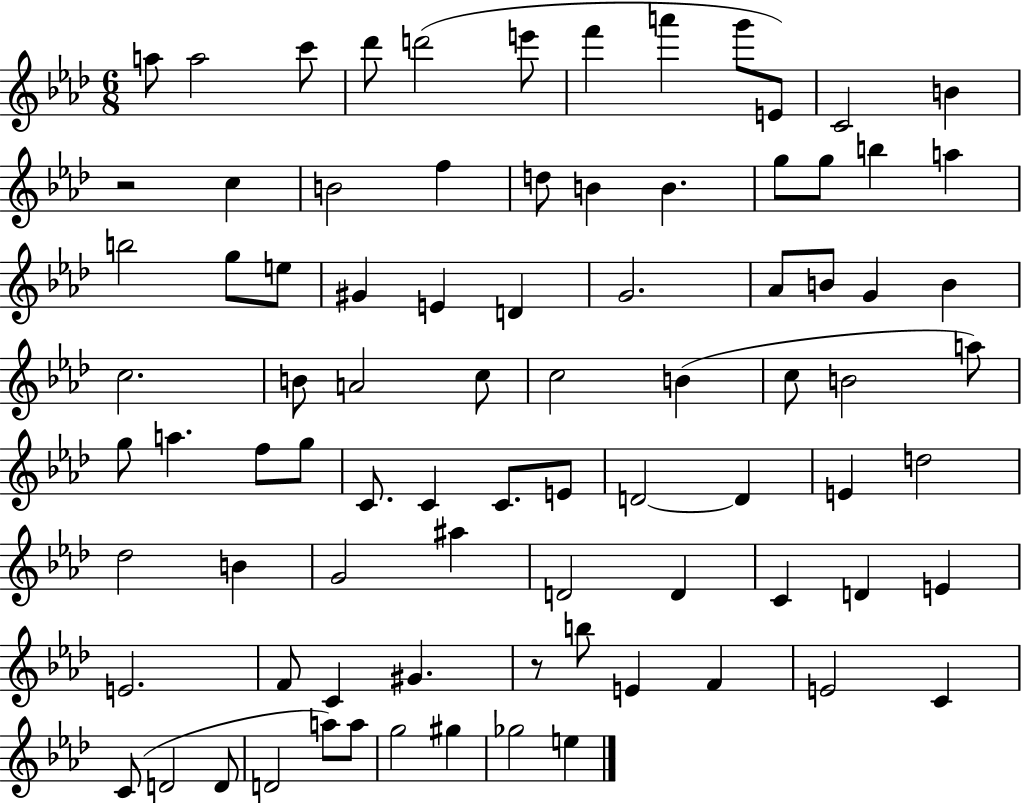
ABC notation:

X:1
T:
M:6/8
L:1/8
K:Ab
=a =a4 c' | d' (=d'4 =e' | f'2 =a'2 g' =E) | C4 =B2 |
z4 c2 | =B4 f2 | =d =B2 =B3 | g g =b2 =a2 |
=b4 g =e | ^G2 =E2 =D2 | G6 | A =B G2 =B2 |
c6 | =B =A4 c | c4 (=B2 | c =B4 =a) |
g =a3 f g | C3/2 C2 C3/2 =E | =D4- =D2 | =E2 =d4 |
d4 =B2 | G4 ^a2 | =D4 =D2 | C2 =D2 =E2 |
=E6 | F C2 ^G3 | z =b =E2 F2 | =E4 C2 |
(C =D4 =D | =D4 =a) =a | g4 ^g2 | _g4 =e2 |]